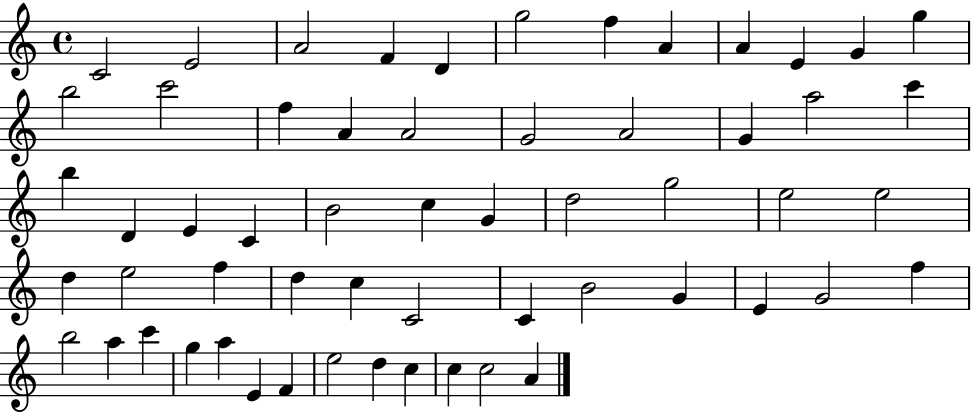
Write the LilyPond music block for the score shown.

{
  \clef treble
  \time 4/4
  \defaultTimeSignature
  \key c \major
  c'2 e'2 | a'2 f'4 d'4 | g''2 f''4 a'4 | a'4 e'4 g'4 g''4 | \break b''2 c'''2 | f''4 a'4 a'2 | g'2 a'2 | g'4 a''2 c'''4 | \break b''4 d'4 e'4 c'4 | b'2 c''4 g'4 | d''2 g''2 | e''2 e''2 | \break d''4 e''2 f''4 | d''4 c''4 c'2 | c'4 b'2 g'4 | e'4 g'2 f''4 | \break b''2 a''4 c'''4 | g''4 a''4 e'4 f'4 | e''2 d''4 c''4 | c''4 c''2 a'4 | \break \bar "|."
}